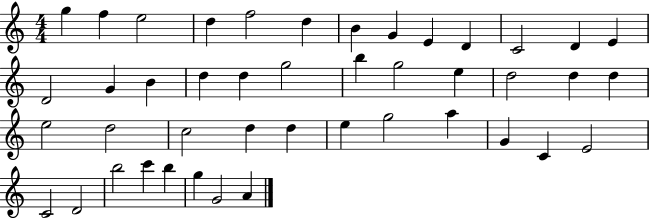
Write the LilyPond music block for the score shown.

{
  \clef treble
  \numericTimeSignature
  \time 4/4
  \key c \major
  g''4 f''4 e''2 | d''4 f''2 d''4 | b'4 g'4 e'4 d'4 | c'2 d'4 e'4 | \break d'2 g'4 b'4 | d''4 d''4 g''2 | b''4 g''2 e''4 | d''2 d''4 d''4 | \break e''2 d''2 | c''2 d''4 d''4 | e''4 g''2 a''4 | g'4 c'4 e'2 | \break c'2 d'2 | b''2 c'''4 b''4 | g''4 g'2 a'4 | \bar "|."
}